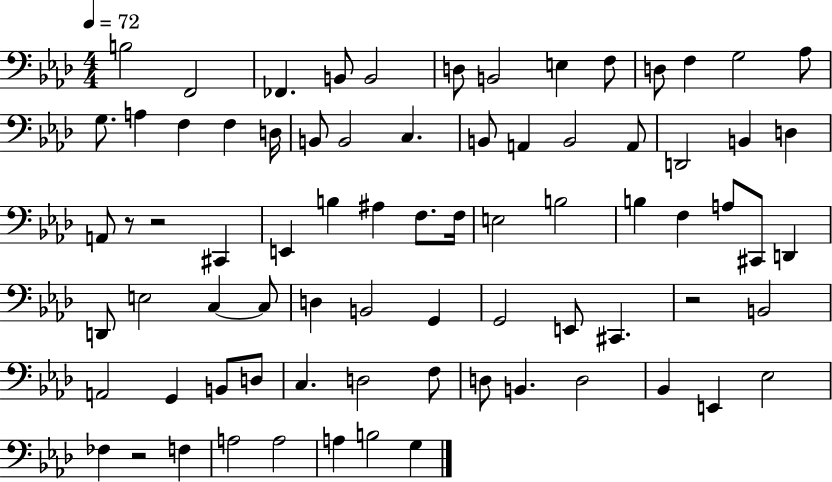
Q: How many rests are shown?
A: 4